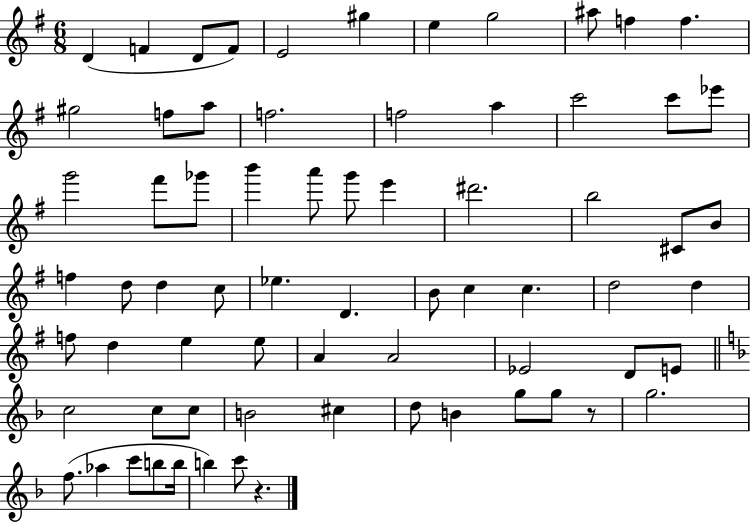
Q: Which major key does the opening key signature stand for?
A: G major